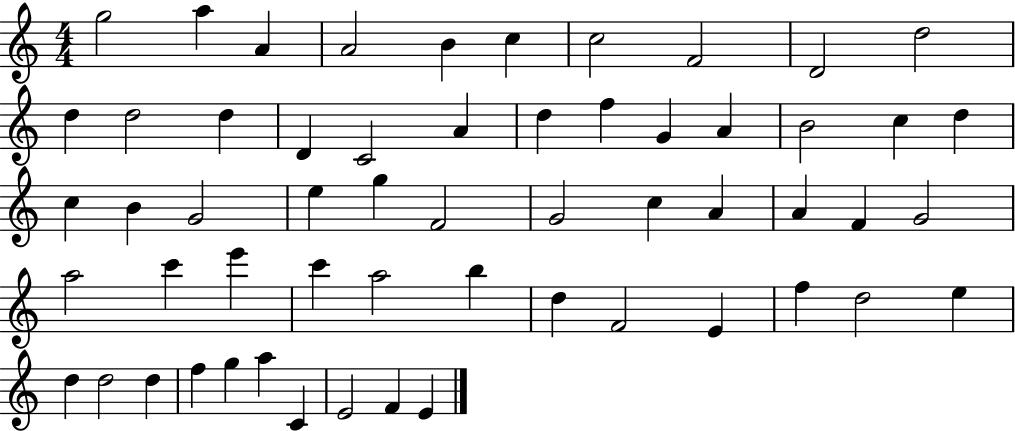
X:1
T:
M:4/4
L:1/8
K:C
g4 a2 A2 | A4 B2 c2 | c4 F4 | D4 d4 |
d2 d4 d2 | D2 C4 A2 | d2 f2 G2 A2 | B4 c2 d2 |
c2 B2 G4 | e2 g2 F4 | G4 c2 A2 | A2 F2 G4 |
a4 c'2 e'2 | c'2 a4 b2 | d2 F4 E2 | f2 d4 e2 |
d2 d4 d2 | f2 g2 a2 C2 | E4 F2 E2 |]